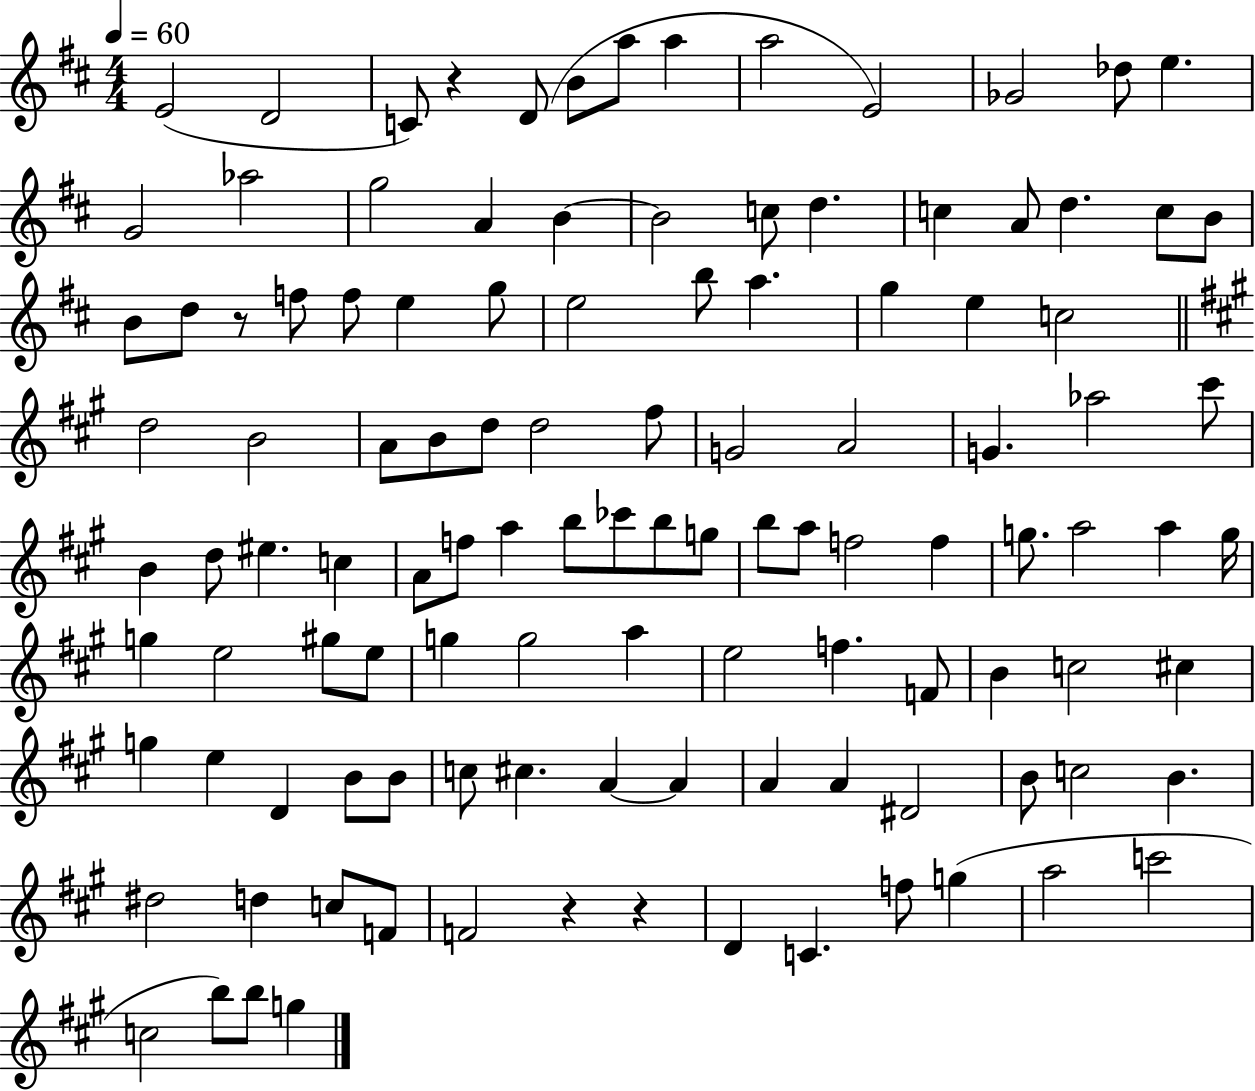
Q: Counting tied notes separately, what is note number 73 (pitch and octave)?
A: G5